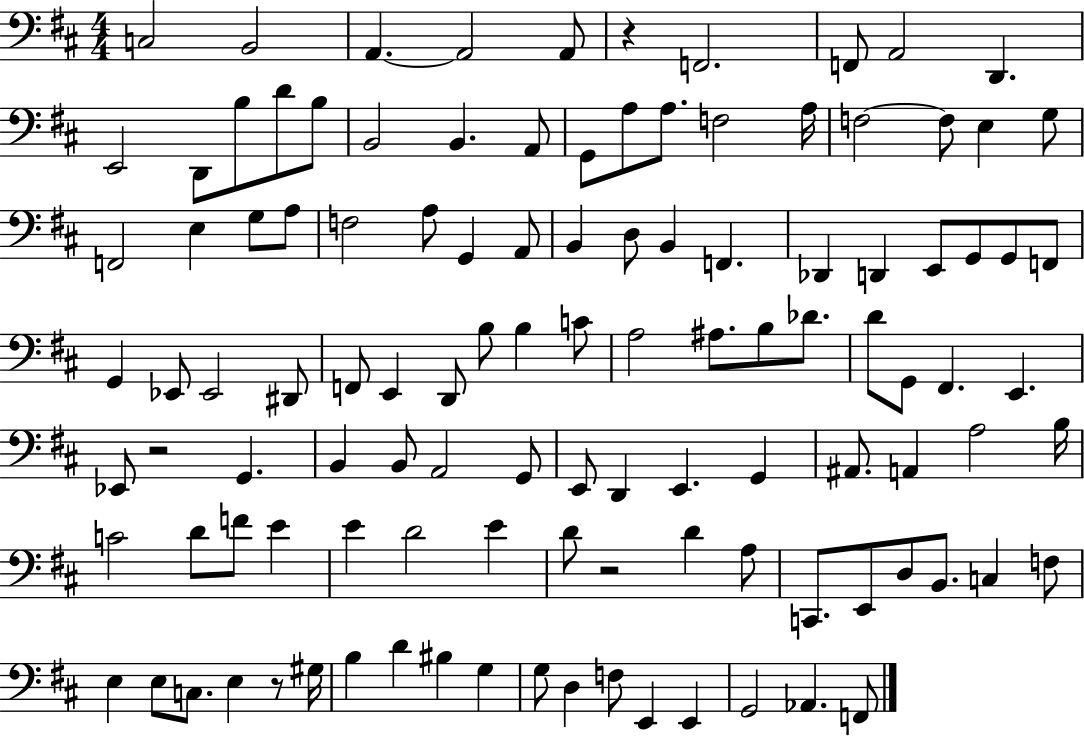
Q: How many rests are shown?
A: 4